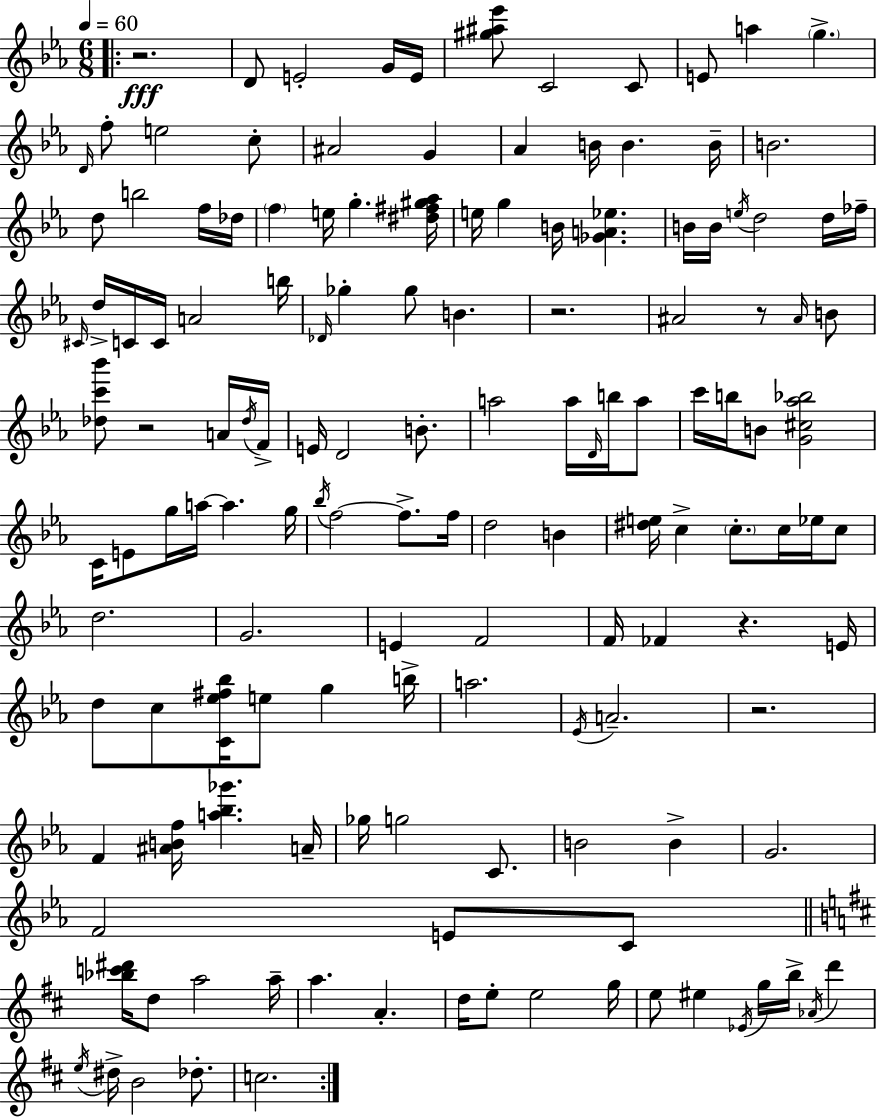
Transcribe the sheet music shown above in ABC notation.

X:1
T:
M:6/8
L:1/8
Q:1/4=60
K:Cm
|: !fff!z6 | D .=E4 G/2 =E/2 | [^g^ae'] C4 C | =E =a2 !accent!g3 |
{D/2} .f =e4 .c | ^A4 G2 | A2 =B/2 =B3 !tenuto!=B/2 | =B6 |
d =b4 f/2 _d/2 | f2 =e/2 .g3 [^d^f^ga]/2 | =e/2 g2 =B/2 [_G=A_e]3 | =B/2 =B/2 {/=e/2} d4 d/2 !tenuto!_f/2 |
{^C/2} !accent!d/2 =C/2 =C/2 =A4 =b/2 | {_D/2} ._g2 _g =B3 | z6 | ^A4 z {^A/2} =B |
[_dc'b'] z4 =A/2 {/_d/2} !accent!F/2 | =E/2 D4 .=B3/2 | =a4 =a/2 {D/2} =b/2 =a | c'/2 =b/2 =B [G^ca_b]4 |
C/2 =E g/2 =a/2- =a3 g/2 | {/b/2} f4- !accent!f3/2 f/2 | d4 =B2 | [^d=e]/2 !accent!c2 .c3/2 c/2 _e/2 c |
d6 | G6 | =E2 F4 | F/2 _F2 z3 =E/2 |
d c [Ce^fb]/2 =e g2 !accent!=b/2 | =a6 | {/E/2} !tenuto!=A6 | z6 |
F2 [^A=Bf]/2 [=a_b_g']3 !tenuto!=A/2 | _g/2 =g4 C3/2 | =B4 !accent!=B2 | G6 |
F4 =E C ||
K:D
[_b=c'^d']/2 =d a4 !tenuto!a/2 | a3 .A3 | d/2 .e e4 g/2 | e ^e2 {/_E/2} g/2 !accent!b/2 {/_A/2} d'2 |
{/e/2} !accent!^d/2 B4 ._d3/2 | =c6 :|